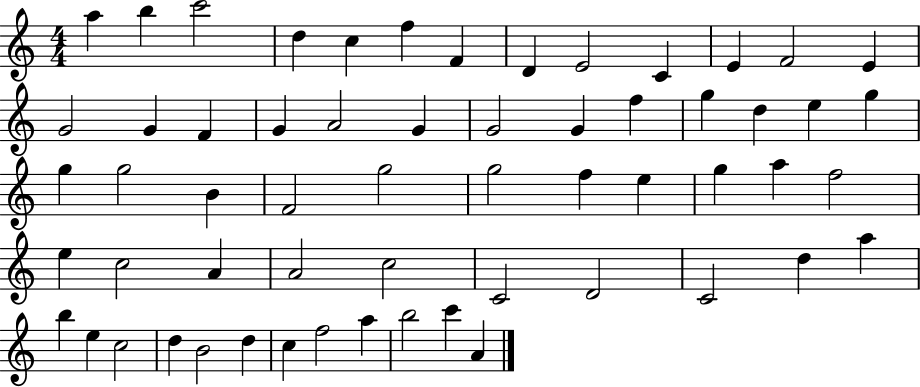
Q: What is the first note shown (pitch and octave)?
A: A5